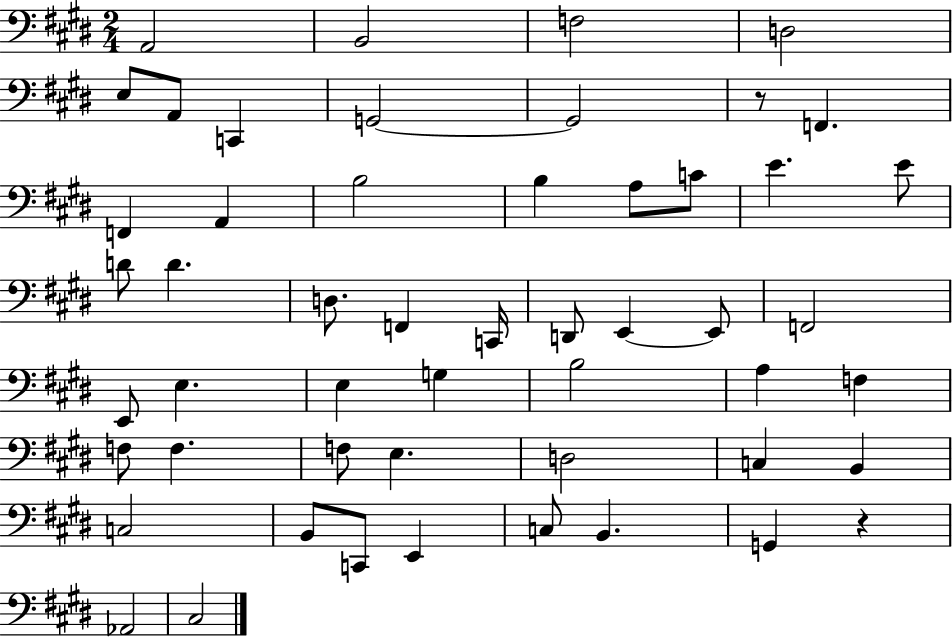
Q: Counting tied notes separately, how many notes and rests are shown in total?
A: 52